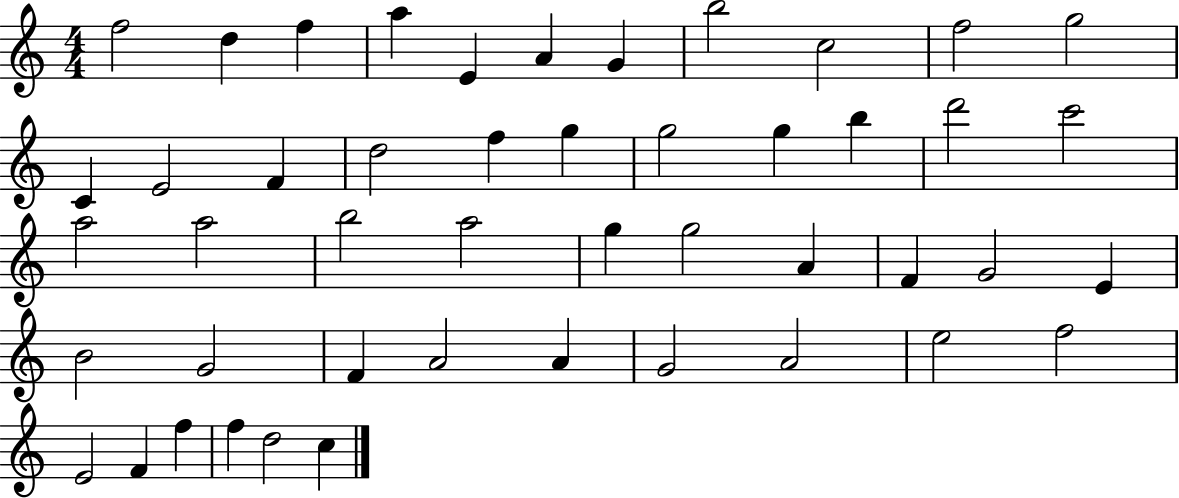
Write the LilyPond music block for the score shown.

{
  \clef treble
  \numericTimeSignature
  \time 4/4
  \key c \major
  f''2 d''4 f''4 | a''4 e'4 a'4 g'4 | b''2 c''2 | f''2 g''2 | \break c'4 e'2 f'4 | d''2 f''4 g''4 | g''2 g''4 b''4 | d'''2 c'''2 | \break a''2 a''2 | b''2 a''2 | g''4 g''2 a'4 | f'4 g'2 e'4 | \break b'2 g'2 | f'4 a'2 a'4 | g'2 a'2 | e''2 f''2 | \break e'2 f'4 f''4 | f''4 d''2 c''4 | \bar "|."
}